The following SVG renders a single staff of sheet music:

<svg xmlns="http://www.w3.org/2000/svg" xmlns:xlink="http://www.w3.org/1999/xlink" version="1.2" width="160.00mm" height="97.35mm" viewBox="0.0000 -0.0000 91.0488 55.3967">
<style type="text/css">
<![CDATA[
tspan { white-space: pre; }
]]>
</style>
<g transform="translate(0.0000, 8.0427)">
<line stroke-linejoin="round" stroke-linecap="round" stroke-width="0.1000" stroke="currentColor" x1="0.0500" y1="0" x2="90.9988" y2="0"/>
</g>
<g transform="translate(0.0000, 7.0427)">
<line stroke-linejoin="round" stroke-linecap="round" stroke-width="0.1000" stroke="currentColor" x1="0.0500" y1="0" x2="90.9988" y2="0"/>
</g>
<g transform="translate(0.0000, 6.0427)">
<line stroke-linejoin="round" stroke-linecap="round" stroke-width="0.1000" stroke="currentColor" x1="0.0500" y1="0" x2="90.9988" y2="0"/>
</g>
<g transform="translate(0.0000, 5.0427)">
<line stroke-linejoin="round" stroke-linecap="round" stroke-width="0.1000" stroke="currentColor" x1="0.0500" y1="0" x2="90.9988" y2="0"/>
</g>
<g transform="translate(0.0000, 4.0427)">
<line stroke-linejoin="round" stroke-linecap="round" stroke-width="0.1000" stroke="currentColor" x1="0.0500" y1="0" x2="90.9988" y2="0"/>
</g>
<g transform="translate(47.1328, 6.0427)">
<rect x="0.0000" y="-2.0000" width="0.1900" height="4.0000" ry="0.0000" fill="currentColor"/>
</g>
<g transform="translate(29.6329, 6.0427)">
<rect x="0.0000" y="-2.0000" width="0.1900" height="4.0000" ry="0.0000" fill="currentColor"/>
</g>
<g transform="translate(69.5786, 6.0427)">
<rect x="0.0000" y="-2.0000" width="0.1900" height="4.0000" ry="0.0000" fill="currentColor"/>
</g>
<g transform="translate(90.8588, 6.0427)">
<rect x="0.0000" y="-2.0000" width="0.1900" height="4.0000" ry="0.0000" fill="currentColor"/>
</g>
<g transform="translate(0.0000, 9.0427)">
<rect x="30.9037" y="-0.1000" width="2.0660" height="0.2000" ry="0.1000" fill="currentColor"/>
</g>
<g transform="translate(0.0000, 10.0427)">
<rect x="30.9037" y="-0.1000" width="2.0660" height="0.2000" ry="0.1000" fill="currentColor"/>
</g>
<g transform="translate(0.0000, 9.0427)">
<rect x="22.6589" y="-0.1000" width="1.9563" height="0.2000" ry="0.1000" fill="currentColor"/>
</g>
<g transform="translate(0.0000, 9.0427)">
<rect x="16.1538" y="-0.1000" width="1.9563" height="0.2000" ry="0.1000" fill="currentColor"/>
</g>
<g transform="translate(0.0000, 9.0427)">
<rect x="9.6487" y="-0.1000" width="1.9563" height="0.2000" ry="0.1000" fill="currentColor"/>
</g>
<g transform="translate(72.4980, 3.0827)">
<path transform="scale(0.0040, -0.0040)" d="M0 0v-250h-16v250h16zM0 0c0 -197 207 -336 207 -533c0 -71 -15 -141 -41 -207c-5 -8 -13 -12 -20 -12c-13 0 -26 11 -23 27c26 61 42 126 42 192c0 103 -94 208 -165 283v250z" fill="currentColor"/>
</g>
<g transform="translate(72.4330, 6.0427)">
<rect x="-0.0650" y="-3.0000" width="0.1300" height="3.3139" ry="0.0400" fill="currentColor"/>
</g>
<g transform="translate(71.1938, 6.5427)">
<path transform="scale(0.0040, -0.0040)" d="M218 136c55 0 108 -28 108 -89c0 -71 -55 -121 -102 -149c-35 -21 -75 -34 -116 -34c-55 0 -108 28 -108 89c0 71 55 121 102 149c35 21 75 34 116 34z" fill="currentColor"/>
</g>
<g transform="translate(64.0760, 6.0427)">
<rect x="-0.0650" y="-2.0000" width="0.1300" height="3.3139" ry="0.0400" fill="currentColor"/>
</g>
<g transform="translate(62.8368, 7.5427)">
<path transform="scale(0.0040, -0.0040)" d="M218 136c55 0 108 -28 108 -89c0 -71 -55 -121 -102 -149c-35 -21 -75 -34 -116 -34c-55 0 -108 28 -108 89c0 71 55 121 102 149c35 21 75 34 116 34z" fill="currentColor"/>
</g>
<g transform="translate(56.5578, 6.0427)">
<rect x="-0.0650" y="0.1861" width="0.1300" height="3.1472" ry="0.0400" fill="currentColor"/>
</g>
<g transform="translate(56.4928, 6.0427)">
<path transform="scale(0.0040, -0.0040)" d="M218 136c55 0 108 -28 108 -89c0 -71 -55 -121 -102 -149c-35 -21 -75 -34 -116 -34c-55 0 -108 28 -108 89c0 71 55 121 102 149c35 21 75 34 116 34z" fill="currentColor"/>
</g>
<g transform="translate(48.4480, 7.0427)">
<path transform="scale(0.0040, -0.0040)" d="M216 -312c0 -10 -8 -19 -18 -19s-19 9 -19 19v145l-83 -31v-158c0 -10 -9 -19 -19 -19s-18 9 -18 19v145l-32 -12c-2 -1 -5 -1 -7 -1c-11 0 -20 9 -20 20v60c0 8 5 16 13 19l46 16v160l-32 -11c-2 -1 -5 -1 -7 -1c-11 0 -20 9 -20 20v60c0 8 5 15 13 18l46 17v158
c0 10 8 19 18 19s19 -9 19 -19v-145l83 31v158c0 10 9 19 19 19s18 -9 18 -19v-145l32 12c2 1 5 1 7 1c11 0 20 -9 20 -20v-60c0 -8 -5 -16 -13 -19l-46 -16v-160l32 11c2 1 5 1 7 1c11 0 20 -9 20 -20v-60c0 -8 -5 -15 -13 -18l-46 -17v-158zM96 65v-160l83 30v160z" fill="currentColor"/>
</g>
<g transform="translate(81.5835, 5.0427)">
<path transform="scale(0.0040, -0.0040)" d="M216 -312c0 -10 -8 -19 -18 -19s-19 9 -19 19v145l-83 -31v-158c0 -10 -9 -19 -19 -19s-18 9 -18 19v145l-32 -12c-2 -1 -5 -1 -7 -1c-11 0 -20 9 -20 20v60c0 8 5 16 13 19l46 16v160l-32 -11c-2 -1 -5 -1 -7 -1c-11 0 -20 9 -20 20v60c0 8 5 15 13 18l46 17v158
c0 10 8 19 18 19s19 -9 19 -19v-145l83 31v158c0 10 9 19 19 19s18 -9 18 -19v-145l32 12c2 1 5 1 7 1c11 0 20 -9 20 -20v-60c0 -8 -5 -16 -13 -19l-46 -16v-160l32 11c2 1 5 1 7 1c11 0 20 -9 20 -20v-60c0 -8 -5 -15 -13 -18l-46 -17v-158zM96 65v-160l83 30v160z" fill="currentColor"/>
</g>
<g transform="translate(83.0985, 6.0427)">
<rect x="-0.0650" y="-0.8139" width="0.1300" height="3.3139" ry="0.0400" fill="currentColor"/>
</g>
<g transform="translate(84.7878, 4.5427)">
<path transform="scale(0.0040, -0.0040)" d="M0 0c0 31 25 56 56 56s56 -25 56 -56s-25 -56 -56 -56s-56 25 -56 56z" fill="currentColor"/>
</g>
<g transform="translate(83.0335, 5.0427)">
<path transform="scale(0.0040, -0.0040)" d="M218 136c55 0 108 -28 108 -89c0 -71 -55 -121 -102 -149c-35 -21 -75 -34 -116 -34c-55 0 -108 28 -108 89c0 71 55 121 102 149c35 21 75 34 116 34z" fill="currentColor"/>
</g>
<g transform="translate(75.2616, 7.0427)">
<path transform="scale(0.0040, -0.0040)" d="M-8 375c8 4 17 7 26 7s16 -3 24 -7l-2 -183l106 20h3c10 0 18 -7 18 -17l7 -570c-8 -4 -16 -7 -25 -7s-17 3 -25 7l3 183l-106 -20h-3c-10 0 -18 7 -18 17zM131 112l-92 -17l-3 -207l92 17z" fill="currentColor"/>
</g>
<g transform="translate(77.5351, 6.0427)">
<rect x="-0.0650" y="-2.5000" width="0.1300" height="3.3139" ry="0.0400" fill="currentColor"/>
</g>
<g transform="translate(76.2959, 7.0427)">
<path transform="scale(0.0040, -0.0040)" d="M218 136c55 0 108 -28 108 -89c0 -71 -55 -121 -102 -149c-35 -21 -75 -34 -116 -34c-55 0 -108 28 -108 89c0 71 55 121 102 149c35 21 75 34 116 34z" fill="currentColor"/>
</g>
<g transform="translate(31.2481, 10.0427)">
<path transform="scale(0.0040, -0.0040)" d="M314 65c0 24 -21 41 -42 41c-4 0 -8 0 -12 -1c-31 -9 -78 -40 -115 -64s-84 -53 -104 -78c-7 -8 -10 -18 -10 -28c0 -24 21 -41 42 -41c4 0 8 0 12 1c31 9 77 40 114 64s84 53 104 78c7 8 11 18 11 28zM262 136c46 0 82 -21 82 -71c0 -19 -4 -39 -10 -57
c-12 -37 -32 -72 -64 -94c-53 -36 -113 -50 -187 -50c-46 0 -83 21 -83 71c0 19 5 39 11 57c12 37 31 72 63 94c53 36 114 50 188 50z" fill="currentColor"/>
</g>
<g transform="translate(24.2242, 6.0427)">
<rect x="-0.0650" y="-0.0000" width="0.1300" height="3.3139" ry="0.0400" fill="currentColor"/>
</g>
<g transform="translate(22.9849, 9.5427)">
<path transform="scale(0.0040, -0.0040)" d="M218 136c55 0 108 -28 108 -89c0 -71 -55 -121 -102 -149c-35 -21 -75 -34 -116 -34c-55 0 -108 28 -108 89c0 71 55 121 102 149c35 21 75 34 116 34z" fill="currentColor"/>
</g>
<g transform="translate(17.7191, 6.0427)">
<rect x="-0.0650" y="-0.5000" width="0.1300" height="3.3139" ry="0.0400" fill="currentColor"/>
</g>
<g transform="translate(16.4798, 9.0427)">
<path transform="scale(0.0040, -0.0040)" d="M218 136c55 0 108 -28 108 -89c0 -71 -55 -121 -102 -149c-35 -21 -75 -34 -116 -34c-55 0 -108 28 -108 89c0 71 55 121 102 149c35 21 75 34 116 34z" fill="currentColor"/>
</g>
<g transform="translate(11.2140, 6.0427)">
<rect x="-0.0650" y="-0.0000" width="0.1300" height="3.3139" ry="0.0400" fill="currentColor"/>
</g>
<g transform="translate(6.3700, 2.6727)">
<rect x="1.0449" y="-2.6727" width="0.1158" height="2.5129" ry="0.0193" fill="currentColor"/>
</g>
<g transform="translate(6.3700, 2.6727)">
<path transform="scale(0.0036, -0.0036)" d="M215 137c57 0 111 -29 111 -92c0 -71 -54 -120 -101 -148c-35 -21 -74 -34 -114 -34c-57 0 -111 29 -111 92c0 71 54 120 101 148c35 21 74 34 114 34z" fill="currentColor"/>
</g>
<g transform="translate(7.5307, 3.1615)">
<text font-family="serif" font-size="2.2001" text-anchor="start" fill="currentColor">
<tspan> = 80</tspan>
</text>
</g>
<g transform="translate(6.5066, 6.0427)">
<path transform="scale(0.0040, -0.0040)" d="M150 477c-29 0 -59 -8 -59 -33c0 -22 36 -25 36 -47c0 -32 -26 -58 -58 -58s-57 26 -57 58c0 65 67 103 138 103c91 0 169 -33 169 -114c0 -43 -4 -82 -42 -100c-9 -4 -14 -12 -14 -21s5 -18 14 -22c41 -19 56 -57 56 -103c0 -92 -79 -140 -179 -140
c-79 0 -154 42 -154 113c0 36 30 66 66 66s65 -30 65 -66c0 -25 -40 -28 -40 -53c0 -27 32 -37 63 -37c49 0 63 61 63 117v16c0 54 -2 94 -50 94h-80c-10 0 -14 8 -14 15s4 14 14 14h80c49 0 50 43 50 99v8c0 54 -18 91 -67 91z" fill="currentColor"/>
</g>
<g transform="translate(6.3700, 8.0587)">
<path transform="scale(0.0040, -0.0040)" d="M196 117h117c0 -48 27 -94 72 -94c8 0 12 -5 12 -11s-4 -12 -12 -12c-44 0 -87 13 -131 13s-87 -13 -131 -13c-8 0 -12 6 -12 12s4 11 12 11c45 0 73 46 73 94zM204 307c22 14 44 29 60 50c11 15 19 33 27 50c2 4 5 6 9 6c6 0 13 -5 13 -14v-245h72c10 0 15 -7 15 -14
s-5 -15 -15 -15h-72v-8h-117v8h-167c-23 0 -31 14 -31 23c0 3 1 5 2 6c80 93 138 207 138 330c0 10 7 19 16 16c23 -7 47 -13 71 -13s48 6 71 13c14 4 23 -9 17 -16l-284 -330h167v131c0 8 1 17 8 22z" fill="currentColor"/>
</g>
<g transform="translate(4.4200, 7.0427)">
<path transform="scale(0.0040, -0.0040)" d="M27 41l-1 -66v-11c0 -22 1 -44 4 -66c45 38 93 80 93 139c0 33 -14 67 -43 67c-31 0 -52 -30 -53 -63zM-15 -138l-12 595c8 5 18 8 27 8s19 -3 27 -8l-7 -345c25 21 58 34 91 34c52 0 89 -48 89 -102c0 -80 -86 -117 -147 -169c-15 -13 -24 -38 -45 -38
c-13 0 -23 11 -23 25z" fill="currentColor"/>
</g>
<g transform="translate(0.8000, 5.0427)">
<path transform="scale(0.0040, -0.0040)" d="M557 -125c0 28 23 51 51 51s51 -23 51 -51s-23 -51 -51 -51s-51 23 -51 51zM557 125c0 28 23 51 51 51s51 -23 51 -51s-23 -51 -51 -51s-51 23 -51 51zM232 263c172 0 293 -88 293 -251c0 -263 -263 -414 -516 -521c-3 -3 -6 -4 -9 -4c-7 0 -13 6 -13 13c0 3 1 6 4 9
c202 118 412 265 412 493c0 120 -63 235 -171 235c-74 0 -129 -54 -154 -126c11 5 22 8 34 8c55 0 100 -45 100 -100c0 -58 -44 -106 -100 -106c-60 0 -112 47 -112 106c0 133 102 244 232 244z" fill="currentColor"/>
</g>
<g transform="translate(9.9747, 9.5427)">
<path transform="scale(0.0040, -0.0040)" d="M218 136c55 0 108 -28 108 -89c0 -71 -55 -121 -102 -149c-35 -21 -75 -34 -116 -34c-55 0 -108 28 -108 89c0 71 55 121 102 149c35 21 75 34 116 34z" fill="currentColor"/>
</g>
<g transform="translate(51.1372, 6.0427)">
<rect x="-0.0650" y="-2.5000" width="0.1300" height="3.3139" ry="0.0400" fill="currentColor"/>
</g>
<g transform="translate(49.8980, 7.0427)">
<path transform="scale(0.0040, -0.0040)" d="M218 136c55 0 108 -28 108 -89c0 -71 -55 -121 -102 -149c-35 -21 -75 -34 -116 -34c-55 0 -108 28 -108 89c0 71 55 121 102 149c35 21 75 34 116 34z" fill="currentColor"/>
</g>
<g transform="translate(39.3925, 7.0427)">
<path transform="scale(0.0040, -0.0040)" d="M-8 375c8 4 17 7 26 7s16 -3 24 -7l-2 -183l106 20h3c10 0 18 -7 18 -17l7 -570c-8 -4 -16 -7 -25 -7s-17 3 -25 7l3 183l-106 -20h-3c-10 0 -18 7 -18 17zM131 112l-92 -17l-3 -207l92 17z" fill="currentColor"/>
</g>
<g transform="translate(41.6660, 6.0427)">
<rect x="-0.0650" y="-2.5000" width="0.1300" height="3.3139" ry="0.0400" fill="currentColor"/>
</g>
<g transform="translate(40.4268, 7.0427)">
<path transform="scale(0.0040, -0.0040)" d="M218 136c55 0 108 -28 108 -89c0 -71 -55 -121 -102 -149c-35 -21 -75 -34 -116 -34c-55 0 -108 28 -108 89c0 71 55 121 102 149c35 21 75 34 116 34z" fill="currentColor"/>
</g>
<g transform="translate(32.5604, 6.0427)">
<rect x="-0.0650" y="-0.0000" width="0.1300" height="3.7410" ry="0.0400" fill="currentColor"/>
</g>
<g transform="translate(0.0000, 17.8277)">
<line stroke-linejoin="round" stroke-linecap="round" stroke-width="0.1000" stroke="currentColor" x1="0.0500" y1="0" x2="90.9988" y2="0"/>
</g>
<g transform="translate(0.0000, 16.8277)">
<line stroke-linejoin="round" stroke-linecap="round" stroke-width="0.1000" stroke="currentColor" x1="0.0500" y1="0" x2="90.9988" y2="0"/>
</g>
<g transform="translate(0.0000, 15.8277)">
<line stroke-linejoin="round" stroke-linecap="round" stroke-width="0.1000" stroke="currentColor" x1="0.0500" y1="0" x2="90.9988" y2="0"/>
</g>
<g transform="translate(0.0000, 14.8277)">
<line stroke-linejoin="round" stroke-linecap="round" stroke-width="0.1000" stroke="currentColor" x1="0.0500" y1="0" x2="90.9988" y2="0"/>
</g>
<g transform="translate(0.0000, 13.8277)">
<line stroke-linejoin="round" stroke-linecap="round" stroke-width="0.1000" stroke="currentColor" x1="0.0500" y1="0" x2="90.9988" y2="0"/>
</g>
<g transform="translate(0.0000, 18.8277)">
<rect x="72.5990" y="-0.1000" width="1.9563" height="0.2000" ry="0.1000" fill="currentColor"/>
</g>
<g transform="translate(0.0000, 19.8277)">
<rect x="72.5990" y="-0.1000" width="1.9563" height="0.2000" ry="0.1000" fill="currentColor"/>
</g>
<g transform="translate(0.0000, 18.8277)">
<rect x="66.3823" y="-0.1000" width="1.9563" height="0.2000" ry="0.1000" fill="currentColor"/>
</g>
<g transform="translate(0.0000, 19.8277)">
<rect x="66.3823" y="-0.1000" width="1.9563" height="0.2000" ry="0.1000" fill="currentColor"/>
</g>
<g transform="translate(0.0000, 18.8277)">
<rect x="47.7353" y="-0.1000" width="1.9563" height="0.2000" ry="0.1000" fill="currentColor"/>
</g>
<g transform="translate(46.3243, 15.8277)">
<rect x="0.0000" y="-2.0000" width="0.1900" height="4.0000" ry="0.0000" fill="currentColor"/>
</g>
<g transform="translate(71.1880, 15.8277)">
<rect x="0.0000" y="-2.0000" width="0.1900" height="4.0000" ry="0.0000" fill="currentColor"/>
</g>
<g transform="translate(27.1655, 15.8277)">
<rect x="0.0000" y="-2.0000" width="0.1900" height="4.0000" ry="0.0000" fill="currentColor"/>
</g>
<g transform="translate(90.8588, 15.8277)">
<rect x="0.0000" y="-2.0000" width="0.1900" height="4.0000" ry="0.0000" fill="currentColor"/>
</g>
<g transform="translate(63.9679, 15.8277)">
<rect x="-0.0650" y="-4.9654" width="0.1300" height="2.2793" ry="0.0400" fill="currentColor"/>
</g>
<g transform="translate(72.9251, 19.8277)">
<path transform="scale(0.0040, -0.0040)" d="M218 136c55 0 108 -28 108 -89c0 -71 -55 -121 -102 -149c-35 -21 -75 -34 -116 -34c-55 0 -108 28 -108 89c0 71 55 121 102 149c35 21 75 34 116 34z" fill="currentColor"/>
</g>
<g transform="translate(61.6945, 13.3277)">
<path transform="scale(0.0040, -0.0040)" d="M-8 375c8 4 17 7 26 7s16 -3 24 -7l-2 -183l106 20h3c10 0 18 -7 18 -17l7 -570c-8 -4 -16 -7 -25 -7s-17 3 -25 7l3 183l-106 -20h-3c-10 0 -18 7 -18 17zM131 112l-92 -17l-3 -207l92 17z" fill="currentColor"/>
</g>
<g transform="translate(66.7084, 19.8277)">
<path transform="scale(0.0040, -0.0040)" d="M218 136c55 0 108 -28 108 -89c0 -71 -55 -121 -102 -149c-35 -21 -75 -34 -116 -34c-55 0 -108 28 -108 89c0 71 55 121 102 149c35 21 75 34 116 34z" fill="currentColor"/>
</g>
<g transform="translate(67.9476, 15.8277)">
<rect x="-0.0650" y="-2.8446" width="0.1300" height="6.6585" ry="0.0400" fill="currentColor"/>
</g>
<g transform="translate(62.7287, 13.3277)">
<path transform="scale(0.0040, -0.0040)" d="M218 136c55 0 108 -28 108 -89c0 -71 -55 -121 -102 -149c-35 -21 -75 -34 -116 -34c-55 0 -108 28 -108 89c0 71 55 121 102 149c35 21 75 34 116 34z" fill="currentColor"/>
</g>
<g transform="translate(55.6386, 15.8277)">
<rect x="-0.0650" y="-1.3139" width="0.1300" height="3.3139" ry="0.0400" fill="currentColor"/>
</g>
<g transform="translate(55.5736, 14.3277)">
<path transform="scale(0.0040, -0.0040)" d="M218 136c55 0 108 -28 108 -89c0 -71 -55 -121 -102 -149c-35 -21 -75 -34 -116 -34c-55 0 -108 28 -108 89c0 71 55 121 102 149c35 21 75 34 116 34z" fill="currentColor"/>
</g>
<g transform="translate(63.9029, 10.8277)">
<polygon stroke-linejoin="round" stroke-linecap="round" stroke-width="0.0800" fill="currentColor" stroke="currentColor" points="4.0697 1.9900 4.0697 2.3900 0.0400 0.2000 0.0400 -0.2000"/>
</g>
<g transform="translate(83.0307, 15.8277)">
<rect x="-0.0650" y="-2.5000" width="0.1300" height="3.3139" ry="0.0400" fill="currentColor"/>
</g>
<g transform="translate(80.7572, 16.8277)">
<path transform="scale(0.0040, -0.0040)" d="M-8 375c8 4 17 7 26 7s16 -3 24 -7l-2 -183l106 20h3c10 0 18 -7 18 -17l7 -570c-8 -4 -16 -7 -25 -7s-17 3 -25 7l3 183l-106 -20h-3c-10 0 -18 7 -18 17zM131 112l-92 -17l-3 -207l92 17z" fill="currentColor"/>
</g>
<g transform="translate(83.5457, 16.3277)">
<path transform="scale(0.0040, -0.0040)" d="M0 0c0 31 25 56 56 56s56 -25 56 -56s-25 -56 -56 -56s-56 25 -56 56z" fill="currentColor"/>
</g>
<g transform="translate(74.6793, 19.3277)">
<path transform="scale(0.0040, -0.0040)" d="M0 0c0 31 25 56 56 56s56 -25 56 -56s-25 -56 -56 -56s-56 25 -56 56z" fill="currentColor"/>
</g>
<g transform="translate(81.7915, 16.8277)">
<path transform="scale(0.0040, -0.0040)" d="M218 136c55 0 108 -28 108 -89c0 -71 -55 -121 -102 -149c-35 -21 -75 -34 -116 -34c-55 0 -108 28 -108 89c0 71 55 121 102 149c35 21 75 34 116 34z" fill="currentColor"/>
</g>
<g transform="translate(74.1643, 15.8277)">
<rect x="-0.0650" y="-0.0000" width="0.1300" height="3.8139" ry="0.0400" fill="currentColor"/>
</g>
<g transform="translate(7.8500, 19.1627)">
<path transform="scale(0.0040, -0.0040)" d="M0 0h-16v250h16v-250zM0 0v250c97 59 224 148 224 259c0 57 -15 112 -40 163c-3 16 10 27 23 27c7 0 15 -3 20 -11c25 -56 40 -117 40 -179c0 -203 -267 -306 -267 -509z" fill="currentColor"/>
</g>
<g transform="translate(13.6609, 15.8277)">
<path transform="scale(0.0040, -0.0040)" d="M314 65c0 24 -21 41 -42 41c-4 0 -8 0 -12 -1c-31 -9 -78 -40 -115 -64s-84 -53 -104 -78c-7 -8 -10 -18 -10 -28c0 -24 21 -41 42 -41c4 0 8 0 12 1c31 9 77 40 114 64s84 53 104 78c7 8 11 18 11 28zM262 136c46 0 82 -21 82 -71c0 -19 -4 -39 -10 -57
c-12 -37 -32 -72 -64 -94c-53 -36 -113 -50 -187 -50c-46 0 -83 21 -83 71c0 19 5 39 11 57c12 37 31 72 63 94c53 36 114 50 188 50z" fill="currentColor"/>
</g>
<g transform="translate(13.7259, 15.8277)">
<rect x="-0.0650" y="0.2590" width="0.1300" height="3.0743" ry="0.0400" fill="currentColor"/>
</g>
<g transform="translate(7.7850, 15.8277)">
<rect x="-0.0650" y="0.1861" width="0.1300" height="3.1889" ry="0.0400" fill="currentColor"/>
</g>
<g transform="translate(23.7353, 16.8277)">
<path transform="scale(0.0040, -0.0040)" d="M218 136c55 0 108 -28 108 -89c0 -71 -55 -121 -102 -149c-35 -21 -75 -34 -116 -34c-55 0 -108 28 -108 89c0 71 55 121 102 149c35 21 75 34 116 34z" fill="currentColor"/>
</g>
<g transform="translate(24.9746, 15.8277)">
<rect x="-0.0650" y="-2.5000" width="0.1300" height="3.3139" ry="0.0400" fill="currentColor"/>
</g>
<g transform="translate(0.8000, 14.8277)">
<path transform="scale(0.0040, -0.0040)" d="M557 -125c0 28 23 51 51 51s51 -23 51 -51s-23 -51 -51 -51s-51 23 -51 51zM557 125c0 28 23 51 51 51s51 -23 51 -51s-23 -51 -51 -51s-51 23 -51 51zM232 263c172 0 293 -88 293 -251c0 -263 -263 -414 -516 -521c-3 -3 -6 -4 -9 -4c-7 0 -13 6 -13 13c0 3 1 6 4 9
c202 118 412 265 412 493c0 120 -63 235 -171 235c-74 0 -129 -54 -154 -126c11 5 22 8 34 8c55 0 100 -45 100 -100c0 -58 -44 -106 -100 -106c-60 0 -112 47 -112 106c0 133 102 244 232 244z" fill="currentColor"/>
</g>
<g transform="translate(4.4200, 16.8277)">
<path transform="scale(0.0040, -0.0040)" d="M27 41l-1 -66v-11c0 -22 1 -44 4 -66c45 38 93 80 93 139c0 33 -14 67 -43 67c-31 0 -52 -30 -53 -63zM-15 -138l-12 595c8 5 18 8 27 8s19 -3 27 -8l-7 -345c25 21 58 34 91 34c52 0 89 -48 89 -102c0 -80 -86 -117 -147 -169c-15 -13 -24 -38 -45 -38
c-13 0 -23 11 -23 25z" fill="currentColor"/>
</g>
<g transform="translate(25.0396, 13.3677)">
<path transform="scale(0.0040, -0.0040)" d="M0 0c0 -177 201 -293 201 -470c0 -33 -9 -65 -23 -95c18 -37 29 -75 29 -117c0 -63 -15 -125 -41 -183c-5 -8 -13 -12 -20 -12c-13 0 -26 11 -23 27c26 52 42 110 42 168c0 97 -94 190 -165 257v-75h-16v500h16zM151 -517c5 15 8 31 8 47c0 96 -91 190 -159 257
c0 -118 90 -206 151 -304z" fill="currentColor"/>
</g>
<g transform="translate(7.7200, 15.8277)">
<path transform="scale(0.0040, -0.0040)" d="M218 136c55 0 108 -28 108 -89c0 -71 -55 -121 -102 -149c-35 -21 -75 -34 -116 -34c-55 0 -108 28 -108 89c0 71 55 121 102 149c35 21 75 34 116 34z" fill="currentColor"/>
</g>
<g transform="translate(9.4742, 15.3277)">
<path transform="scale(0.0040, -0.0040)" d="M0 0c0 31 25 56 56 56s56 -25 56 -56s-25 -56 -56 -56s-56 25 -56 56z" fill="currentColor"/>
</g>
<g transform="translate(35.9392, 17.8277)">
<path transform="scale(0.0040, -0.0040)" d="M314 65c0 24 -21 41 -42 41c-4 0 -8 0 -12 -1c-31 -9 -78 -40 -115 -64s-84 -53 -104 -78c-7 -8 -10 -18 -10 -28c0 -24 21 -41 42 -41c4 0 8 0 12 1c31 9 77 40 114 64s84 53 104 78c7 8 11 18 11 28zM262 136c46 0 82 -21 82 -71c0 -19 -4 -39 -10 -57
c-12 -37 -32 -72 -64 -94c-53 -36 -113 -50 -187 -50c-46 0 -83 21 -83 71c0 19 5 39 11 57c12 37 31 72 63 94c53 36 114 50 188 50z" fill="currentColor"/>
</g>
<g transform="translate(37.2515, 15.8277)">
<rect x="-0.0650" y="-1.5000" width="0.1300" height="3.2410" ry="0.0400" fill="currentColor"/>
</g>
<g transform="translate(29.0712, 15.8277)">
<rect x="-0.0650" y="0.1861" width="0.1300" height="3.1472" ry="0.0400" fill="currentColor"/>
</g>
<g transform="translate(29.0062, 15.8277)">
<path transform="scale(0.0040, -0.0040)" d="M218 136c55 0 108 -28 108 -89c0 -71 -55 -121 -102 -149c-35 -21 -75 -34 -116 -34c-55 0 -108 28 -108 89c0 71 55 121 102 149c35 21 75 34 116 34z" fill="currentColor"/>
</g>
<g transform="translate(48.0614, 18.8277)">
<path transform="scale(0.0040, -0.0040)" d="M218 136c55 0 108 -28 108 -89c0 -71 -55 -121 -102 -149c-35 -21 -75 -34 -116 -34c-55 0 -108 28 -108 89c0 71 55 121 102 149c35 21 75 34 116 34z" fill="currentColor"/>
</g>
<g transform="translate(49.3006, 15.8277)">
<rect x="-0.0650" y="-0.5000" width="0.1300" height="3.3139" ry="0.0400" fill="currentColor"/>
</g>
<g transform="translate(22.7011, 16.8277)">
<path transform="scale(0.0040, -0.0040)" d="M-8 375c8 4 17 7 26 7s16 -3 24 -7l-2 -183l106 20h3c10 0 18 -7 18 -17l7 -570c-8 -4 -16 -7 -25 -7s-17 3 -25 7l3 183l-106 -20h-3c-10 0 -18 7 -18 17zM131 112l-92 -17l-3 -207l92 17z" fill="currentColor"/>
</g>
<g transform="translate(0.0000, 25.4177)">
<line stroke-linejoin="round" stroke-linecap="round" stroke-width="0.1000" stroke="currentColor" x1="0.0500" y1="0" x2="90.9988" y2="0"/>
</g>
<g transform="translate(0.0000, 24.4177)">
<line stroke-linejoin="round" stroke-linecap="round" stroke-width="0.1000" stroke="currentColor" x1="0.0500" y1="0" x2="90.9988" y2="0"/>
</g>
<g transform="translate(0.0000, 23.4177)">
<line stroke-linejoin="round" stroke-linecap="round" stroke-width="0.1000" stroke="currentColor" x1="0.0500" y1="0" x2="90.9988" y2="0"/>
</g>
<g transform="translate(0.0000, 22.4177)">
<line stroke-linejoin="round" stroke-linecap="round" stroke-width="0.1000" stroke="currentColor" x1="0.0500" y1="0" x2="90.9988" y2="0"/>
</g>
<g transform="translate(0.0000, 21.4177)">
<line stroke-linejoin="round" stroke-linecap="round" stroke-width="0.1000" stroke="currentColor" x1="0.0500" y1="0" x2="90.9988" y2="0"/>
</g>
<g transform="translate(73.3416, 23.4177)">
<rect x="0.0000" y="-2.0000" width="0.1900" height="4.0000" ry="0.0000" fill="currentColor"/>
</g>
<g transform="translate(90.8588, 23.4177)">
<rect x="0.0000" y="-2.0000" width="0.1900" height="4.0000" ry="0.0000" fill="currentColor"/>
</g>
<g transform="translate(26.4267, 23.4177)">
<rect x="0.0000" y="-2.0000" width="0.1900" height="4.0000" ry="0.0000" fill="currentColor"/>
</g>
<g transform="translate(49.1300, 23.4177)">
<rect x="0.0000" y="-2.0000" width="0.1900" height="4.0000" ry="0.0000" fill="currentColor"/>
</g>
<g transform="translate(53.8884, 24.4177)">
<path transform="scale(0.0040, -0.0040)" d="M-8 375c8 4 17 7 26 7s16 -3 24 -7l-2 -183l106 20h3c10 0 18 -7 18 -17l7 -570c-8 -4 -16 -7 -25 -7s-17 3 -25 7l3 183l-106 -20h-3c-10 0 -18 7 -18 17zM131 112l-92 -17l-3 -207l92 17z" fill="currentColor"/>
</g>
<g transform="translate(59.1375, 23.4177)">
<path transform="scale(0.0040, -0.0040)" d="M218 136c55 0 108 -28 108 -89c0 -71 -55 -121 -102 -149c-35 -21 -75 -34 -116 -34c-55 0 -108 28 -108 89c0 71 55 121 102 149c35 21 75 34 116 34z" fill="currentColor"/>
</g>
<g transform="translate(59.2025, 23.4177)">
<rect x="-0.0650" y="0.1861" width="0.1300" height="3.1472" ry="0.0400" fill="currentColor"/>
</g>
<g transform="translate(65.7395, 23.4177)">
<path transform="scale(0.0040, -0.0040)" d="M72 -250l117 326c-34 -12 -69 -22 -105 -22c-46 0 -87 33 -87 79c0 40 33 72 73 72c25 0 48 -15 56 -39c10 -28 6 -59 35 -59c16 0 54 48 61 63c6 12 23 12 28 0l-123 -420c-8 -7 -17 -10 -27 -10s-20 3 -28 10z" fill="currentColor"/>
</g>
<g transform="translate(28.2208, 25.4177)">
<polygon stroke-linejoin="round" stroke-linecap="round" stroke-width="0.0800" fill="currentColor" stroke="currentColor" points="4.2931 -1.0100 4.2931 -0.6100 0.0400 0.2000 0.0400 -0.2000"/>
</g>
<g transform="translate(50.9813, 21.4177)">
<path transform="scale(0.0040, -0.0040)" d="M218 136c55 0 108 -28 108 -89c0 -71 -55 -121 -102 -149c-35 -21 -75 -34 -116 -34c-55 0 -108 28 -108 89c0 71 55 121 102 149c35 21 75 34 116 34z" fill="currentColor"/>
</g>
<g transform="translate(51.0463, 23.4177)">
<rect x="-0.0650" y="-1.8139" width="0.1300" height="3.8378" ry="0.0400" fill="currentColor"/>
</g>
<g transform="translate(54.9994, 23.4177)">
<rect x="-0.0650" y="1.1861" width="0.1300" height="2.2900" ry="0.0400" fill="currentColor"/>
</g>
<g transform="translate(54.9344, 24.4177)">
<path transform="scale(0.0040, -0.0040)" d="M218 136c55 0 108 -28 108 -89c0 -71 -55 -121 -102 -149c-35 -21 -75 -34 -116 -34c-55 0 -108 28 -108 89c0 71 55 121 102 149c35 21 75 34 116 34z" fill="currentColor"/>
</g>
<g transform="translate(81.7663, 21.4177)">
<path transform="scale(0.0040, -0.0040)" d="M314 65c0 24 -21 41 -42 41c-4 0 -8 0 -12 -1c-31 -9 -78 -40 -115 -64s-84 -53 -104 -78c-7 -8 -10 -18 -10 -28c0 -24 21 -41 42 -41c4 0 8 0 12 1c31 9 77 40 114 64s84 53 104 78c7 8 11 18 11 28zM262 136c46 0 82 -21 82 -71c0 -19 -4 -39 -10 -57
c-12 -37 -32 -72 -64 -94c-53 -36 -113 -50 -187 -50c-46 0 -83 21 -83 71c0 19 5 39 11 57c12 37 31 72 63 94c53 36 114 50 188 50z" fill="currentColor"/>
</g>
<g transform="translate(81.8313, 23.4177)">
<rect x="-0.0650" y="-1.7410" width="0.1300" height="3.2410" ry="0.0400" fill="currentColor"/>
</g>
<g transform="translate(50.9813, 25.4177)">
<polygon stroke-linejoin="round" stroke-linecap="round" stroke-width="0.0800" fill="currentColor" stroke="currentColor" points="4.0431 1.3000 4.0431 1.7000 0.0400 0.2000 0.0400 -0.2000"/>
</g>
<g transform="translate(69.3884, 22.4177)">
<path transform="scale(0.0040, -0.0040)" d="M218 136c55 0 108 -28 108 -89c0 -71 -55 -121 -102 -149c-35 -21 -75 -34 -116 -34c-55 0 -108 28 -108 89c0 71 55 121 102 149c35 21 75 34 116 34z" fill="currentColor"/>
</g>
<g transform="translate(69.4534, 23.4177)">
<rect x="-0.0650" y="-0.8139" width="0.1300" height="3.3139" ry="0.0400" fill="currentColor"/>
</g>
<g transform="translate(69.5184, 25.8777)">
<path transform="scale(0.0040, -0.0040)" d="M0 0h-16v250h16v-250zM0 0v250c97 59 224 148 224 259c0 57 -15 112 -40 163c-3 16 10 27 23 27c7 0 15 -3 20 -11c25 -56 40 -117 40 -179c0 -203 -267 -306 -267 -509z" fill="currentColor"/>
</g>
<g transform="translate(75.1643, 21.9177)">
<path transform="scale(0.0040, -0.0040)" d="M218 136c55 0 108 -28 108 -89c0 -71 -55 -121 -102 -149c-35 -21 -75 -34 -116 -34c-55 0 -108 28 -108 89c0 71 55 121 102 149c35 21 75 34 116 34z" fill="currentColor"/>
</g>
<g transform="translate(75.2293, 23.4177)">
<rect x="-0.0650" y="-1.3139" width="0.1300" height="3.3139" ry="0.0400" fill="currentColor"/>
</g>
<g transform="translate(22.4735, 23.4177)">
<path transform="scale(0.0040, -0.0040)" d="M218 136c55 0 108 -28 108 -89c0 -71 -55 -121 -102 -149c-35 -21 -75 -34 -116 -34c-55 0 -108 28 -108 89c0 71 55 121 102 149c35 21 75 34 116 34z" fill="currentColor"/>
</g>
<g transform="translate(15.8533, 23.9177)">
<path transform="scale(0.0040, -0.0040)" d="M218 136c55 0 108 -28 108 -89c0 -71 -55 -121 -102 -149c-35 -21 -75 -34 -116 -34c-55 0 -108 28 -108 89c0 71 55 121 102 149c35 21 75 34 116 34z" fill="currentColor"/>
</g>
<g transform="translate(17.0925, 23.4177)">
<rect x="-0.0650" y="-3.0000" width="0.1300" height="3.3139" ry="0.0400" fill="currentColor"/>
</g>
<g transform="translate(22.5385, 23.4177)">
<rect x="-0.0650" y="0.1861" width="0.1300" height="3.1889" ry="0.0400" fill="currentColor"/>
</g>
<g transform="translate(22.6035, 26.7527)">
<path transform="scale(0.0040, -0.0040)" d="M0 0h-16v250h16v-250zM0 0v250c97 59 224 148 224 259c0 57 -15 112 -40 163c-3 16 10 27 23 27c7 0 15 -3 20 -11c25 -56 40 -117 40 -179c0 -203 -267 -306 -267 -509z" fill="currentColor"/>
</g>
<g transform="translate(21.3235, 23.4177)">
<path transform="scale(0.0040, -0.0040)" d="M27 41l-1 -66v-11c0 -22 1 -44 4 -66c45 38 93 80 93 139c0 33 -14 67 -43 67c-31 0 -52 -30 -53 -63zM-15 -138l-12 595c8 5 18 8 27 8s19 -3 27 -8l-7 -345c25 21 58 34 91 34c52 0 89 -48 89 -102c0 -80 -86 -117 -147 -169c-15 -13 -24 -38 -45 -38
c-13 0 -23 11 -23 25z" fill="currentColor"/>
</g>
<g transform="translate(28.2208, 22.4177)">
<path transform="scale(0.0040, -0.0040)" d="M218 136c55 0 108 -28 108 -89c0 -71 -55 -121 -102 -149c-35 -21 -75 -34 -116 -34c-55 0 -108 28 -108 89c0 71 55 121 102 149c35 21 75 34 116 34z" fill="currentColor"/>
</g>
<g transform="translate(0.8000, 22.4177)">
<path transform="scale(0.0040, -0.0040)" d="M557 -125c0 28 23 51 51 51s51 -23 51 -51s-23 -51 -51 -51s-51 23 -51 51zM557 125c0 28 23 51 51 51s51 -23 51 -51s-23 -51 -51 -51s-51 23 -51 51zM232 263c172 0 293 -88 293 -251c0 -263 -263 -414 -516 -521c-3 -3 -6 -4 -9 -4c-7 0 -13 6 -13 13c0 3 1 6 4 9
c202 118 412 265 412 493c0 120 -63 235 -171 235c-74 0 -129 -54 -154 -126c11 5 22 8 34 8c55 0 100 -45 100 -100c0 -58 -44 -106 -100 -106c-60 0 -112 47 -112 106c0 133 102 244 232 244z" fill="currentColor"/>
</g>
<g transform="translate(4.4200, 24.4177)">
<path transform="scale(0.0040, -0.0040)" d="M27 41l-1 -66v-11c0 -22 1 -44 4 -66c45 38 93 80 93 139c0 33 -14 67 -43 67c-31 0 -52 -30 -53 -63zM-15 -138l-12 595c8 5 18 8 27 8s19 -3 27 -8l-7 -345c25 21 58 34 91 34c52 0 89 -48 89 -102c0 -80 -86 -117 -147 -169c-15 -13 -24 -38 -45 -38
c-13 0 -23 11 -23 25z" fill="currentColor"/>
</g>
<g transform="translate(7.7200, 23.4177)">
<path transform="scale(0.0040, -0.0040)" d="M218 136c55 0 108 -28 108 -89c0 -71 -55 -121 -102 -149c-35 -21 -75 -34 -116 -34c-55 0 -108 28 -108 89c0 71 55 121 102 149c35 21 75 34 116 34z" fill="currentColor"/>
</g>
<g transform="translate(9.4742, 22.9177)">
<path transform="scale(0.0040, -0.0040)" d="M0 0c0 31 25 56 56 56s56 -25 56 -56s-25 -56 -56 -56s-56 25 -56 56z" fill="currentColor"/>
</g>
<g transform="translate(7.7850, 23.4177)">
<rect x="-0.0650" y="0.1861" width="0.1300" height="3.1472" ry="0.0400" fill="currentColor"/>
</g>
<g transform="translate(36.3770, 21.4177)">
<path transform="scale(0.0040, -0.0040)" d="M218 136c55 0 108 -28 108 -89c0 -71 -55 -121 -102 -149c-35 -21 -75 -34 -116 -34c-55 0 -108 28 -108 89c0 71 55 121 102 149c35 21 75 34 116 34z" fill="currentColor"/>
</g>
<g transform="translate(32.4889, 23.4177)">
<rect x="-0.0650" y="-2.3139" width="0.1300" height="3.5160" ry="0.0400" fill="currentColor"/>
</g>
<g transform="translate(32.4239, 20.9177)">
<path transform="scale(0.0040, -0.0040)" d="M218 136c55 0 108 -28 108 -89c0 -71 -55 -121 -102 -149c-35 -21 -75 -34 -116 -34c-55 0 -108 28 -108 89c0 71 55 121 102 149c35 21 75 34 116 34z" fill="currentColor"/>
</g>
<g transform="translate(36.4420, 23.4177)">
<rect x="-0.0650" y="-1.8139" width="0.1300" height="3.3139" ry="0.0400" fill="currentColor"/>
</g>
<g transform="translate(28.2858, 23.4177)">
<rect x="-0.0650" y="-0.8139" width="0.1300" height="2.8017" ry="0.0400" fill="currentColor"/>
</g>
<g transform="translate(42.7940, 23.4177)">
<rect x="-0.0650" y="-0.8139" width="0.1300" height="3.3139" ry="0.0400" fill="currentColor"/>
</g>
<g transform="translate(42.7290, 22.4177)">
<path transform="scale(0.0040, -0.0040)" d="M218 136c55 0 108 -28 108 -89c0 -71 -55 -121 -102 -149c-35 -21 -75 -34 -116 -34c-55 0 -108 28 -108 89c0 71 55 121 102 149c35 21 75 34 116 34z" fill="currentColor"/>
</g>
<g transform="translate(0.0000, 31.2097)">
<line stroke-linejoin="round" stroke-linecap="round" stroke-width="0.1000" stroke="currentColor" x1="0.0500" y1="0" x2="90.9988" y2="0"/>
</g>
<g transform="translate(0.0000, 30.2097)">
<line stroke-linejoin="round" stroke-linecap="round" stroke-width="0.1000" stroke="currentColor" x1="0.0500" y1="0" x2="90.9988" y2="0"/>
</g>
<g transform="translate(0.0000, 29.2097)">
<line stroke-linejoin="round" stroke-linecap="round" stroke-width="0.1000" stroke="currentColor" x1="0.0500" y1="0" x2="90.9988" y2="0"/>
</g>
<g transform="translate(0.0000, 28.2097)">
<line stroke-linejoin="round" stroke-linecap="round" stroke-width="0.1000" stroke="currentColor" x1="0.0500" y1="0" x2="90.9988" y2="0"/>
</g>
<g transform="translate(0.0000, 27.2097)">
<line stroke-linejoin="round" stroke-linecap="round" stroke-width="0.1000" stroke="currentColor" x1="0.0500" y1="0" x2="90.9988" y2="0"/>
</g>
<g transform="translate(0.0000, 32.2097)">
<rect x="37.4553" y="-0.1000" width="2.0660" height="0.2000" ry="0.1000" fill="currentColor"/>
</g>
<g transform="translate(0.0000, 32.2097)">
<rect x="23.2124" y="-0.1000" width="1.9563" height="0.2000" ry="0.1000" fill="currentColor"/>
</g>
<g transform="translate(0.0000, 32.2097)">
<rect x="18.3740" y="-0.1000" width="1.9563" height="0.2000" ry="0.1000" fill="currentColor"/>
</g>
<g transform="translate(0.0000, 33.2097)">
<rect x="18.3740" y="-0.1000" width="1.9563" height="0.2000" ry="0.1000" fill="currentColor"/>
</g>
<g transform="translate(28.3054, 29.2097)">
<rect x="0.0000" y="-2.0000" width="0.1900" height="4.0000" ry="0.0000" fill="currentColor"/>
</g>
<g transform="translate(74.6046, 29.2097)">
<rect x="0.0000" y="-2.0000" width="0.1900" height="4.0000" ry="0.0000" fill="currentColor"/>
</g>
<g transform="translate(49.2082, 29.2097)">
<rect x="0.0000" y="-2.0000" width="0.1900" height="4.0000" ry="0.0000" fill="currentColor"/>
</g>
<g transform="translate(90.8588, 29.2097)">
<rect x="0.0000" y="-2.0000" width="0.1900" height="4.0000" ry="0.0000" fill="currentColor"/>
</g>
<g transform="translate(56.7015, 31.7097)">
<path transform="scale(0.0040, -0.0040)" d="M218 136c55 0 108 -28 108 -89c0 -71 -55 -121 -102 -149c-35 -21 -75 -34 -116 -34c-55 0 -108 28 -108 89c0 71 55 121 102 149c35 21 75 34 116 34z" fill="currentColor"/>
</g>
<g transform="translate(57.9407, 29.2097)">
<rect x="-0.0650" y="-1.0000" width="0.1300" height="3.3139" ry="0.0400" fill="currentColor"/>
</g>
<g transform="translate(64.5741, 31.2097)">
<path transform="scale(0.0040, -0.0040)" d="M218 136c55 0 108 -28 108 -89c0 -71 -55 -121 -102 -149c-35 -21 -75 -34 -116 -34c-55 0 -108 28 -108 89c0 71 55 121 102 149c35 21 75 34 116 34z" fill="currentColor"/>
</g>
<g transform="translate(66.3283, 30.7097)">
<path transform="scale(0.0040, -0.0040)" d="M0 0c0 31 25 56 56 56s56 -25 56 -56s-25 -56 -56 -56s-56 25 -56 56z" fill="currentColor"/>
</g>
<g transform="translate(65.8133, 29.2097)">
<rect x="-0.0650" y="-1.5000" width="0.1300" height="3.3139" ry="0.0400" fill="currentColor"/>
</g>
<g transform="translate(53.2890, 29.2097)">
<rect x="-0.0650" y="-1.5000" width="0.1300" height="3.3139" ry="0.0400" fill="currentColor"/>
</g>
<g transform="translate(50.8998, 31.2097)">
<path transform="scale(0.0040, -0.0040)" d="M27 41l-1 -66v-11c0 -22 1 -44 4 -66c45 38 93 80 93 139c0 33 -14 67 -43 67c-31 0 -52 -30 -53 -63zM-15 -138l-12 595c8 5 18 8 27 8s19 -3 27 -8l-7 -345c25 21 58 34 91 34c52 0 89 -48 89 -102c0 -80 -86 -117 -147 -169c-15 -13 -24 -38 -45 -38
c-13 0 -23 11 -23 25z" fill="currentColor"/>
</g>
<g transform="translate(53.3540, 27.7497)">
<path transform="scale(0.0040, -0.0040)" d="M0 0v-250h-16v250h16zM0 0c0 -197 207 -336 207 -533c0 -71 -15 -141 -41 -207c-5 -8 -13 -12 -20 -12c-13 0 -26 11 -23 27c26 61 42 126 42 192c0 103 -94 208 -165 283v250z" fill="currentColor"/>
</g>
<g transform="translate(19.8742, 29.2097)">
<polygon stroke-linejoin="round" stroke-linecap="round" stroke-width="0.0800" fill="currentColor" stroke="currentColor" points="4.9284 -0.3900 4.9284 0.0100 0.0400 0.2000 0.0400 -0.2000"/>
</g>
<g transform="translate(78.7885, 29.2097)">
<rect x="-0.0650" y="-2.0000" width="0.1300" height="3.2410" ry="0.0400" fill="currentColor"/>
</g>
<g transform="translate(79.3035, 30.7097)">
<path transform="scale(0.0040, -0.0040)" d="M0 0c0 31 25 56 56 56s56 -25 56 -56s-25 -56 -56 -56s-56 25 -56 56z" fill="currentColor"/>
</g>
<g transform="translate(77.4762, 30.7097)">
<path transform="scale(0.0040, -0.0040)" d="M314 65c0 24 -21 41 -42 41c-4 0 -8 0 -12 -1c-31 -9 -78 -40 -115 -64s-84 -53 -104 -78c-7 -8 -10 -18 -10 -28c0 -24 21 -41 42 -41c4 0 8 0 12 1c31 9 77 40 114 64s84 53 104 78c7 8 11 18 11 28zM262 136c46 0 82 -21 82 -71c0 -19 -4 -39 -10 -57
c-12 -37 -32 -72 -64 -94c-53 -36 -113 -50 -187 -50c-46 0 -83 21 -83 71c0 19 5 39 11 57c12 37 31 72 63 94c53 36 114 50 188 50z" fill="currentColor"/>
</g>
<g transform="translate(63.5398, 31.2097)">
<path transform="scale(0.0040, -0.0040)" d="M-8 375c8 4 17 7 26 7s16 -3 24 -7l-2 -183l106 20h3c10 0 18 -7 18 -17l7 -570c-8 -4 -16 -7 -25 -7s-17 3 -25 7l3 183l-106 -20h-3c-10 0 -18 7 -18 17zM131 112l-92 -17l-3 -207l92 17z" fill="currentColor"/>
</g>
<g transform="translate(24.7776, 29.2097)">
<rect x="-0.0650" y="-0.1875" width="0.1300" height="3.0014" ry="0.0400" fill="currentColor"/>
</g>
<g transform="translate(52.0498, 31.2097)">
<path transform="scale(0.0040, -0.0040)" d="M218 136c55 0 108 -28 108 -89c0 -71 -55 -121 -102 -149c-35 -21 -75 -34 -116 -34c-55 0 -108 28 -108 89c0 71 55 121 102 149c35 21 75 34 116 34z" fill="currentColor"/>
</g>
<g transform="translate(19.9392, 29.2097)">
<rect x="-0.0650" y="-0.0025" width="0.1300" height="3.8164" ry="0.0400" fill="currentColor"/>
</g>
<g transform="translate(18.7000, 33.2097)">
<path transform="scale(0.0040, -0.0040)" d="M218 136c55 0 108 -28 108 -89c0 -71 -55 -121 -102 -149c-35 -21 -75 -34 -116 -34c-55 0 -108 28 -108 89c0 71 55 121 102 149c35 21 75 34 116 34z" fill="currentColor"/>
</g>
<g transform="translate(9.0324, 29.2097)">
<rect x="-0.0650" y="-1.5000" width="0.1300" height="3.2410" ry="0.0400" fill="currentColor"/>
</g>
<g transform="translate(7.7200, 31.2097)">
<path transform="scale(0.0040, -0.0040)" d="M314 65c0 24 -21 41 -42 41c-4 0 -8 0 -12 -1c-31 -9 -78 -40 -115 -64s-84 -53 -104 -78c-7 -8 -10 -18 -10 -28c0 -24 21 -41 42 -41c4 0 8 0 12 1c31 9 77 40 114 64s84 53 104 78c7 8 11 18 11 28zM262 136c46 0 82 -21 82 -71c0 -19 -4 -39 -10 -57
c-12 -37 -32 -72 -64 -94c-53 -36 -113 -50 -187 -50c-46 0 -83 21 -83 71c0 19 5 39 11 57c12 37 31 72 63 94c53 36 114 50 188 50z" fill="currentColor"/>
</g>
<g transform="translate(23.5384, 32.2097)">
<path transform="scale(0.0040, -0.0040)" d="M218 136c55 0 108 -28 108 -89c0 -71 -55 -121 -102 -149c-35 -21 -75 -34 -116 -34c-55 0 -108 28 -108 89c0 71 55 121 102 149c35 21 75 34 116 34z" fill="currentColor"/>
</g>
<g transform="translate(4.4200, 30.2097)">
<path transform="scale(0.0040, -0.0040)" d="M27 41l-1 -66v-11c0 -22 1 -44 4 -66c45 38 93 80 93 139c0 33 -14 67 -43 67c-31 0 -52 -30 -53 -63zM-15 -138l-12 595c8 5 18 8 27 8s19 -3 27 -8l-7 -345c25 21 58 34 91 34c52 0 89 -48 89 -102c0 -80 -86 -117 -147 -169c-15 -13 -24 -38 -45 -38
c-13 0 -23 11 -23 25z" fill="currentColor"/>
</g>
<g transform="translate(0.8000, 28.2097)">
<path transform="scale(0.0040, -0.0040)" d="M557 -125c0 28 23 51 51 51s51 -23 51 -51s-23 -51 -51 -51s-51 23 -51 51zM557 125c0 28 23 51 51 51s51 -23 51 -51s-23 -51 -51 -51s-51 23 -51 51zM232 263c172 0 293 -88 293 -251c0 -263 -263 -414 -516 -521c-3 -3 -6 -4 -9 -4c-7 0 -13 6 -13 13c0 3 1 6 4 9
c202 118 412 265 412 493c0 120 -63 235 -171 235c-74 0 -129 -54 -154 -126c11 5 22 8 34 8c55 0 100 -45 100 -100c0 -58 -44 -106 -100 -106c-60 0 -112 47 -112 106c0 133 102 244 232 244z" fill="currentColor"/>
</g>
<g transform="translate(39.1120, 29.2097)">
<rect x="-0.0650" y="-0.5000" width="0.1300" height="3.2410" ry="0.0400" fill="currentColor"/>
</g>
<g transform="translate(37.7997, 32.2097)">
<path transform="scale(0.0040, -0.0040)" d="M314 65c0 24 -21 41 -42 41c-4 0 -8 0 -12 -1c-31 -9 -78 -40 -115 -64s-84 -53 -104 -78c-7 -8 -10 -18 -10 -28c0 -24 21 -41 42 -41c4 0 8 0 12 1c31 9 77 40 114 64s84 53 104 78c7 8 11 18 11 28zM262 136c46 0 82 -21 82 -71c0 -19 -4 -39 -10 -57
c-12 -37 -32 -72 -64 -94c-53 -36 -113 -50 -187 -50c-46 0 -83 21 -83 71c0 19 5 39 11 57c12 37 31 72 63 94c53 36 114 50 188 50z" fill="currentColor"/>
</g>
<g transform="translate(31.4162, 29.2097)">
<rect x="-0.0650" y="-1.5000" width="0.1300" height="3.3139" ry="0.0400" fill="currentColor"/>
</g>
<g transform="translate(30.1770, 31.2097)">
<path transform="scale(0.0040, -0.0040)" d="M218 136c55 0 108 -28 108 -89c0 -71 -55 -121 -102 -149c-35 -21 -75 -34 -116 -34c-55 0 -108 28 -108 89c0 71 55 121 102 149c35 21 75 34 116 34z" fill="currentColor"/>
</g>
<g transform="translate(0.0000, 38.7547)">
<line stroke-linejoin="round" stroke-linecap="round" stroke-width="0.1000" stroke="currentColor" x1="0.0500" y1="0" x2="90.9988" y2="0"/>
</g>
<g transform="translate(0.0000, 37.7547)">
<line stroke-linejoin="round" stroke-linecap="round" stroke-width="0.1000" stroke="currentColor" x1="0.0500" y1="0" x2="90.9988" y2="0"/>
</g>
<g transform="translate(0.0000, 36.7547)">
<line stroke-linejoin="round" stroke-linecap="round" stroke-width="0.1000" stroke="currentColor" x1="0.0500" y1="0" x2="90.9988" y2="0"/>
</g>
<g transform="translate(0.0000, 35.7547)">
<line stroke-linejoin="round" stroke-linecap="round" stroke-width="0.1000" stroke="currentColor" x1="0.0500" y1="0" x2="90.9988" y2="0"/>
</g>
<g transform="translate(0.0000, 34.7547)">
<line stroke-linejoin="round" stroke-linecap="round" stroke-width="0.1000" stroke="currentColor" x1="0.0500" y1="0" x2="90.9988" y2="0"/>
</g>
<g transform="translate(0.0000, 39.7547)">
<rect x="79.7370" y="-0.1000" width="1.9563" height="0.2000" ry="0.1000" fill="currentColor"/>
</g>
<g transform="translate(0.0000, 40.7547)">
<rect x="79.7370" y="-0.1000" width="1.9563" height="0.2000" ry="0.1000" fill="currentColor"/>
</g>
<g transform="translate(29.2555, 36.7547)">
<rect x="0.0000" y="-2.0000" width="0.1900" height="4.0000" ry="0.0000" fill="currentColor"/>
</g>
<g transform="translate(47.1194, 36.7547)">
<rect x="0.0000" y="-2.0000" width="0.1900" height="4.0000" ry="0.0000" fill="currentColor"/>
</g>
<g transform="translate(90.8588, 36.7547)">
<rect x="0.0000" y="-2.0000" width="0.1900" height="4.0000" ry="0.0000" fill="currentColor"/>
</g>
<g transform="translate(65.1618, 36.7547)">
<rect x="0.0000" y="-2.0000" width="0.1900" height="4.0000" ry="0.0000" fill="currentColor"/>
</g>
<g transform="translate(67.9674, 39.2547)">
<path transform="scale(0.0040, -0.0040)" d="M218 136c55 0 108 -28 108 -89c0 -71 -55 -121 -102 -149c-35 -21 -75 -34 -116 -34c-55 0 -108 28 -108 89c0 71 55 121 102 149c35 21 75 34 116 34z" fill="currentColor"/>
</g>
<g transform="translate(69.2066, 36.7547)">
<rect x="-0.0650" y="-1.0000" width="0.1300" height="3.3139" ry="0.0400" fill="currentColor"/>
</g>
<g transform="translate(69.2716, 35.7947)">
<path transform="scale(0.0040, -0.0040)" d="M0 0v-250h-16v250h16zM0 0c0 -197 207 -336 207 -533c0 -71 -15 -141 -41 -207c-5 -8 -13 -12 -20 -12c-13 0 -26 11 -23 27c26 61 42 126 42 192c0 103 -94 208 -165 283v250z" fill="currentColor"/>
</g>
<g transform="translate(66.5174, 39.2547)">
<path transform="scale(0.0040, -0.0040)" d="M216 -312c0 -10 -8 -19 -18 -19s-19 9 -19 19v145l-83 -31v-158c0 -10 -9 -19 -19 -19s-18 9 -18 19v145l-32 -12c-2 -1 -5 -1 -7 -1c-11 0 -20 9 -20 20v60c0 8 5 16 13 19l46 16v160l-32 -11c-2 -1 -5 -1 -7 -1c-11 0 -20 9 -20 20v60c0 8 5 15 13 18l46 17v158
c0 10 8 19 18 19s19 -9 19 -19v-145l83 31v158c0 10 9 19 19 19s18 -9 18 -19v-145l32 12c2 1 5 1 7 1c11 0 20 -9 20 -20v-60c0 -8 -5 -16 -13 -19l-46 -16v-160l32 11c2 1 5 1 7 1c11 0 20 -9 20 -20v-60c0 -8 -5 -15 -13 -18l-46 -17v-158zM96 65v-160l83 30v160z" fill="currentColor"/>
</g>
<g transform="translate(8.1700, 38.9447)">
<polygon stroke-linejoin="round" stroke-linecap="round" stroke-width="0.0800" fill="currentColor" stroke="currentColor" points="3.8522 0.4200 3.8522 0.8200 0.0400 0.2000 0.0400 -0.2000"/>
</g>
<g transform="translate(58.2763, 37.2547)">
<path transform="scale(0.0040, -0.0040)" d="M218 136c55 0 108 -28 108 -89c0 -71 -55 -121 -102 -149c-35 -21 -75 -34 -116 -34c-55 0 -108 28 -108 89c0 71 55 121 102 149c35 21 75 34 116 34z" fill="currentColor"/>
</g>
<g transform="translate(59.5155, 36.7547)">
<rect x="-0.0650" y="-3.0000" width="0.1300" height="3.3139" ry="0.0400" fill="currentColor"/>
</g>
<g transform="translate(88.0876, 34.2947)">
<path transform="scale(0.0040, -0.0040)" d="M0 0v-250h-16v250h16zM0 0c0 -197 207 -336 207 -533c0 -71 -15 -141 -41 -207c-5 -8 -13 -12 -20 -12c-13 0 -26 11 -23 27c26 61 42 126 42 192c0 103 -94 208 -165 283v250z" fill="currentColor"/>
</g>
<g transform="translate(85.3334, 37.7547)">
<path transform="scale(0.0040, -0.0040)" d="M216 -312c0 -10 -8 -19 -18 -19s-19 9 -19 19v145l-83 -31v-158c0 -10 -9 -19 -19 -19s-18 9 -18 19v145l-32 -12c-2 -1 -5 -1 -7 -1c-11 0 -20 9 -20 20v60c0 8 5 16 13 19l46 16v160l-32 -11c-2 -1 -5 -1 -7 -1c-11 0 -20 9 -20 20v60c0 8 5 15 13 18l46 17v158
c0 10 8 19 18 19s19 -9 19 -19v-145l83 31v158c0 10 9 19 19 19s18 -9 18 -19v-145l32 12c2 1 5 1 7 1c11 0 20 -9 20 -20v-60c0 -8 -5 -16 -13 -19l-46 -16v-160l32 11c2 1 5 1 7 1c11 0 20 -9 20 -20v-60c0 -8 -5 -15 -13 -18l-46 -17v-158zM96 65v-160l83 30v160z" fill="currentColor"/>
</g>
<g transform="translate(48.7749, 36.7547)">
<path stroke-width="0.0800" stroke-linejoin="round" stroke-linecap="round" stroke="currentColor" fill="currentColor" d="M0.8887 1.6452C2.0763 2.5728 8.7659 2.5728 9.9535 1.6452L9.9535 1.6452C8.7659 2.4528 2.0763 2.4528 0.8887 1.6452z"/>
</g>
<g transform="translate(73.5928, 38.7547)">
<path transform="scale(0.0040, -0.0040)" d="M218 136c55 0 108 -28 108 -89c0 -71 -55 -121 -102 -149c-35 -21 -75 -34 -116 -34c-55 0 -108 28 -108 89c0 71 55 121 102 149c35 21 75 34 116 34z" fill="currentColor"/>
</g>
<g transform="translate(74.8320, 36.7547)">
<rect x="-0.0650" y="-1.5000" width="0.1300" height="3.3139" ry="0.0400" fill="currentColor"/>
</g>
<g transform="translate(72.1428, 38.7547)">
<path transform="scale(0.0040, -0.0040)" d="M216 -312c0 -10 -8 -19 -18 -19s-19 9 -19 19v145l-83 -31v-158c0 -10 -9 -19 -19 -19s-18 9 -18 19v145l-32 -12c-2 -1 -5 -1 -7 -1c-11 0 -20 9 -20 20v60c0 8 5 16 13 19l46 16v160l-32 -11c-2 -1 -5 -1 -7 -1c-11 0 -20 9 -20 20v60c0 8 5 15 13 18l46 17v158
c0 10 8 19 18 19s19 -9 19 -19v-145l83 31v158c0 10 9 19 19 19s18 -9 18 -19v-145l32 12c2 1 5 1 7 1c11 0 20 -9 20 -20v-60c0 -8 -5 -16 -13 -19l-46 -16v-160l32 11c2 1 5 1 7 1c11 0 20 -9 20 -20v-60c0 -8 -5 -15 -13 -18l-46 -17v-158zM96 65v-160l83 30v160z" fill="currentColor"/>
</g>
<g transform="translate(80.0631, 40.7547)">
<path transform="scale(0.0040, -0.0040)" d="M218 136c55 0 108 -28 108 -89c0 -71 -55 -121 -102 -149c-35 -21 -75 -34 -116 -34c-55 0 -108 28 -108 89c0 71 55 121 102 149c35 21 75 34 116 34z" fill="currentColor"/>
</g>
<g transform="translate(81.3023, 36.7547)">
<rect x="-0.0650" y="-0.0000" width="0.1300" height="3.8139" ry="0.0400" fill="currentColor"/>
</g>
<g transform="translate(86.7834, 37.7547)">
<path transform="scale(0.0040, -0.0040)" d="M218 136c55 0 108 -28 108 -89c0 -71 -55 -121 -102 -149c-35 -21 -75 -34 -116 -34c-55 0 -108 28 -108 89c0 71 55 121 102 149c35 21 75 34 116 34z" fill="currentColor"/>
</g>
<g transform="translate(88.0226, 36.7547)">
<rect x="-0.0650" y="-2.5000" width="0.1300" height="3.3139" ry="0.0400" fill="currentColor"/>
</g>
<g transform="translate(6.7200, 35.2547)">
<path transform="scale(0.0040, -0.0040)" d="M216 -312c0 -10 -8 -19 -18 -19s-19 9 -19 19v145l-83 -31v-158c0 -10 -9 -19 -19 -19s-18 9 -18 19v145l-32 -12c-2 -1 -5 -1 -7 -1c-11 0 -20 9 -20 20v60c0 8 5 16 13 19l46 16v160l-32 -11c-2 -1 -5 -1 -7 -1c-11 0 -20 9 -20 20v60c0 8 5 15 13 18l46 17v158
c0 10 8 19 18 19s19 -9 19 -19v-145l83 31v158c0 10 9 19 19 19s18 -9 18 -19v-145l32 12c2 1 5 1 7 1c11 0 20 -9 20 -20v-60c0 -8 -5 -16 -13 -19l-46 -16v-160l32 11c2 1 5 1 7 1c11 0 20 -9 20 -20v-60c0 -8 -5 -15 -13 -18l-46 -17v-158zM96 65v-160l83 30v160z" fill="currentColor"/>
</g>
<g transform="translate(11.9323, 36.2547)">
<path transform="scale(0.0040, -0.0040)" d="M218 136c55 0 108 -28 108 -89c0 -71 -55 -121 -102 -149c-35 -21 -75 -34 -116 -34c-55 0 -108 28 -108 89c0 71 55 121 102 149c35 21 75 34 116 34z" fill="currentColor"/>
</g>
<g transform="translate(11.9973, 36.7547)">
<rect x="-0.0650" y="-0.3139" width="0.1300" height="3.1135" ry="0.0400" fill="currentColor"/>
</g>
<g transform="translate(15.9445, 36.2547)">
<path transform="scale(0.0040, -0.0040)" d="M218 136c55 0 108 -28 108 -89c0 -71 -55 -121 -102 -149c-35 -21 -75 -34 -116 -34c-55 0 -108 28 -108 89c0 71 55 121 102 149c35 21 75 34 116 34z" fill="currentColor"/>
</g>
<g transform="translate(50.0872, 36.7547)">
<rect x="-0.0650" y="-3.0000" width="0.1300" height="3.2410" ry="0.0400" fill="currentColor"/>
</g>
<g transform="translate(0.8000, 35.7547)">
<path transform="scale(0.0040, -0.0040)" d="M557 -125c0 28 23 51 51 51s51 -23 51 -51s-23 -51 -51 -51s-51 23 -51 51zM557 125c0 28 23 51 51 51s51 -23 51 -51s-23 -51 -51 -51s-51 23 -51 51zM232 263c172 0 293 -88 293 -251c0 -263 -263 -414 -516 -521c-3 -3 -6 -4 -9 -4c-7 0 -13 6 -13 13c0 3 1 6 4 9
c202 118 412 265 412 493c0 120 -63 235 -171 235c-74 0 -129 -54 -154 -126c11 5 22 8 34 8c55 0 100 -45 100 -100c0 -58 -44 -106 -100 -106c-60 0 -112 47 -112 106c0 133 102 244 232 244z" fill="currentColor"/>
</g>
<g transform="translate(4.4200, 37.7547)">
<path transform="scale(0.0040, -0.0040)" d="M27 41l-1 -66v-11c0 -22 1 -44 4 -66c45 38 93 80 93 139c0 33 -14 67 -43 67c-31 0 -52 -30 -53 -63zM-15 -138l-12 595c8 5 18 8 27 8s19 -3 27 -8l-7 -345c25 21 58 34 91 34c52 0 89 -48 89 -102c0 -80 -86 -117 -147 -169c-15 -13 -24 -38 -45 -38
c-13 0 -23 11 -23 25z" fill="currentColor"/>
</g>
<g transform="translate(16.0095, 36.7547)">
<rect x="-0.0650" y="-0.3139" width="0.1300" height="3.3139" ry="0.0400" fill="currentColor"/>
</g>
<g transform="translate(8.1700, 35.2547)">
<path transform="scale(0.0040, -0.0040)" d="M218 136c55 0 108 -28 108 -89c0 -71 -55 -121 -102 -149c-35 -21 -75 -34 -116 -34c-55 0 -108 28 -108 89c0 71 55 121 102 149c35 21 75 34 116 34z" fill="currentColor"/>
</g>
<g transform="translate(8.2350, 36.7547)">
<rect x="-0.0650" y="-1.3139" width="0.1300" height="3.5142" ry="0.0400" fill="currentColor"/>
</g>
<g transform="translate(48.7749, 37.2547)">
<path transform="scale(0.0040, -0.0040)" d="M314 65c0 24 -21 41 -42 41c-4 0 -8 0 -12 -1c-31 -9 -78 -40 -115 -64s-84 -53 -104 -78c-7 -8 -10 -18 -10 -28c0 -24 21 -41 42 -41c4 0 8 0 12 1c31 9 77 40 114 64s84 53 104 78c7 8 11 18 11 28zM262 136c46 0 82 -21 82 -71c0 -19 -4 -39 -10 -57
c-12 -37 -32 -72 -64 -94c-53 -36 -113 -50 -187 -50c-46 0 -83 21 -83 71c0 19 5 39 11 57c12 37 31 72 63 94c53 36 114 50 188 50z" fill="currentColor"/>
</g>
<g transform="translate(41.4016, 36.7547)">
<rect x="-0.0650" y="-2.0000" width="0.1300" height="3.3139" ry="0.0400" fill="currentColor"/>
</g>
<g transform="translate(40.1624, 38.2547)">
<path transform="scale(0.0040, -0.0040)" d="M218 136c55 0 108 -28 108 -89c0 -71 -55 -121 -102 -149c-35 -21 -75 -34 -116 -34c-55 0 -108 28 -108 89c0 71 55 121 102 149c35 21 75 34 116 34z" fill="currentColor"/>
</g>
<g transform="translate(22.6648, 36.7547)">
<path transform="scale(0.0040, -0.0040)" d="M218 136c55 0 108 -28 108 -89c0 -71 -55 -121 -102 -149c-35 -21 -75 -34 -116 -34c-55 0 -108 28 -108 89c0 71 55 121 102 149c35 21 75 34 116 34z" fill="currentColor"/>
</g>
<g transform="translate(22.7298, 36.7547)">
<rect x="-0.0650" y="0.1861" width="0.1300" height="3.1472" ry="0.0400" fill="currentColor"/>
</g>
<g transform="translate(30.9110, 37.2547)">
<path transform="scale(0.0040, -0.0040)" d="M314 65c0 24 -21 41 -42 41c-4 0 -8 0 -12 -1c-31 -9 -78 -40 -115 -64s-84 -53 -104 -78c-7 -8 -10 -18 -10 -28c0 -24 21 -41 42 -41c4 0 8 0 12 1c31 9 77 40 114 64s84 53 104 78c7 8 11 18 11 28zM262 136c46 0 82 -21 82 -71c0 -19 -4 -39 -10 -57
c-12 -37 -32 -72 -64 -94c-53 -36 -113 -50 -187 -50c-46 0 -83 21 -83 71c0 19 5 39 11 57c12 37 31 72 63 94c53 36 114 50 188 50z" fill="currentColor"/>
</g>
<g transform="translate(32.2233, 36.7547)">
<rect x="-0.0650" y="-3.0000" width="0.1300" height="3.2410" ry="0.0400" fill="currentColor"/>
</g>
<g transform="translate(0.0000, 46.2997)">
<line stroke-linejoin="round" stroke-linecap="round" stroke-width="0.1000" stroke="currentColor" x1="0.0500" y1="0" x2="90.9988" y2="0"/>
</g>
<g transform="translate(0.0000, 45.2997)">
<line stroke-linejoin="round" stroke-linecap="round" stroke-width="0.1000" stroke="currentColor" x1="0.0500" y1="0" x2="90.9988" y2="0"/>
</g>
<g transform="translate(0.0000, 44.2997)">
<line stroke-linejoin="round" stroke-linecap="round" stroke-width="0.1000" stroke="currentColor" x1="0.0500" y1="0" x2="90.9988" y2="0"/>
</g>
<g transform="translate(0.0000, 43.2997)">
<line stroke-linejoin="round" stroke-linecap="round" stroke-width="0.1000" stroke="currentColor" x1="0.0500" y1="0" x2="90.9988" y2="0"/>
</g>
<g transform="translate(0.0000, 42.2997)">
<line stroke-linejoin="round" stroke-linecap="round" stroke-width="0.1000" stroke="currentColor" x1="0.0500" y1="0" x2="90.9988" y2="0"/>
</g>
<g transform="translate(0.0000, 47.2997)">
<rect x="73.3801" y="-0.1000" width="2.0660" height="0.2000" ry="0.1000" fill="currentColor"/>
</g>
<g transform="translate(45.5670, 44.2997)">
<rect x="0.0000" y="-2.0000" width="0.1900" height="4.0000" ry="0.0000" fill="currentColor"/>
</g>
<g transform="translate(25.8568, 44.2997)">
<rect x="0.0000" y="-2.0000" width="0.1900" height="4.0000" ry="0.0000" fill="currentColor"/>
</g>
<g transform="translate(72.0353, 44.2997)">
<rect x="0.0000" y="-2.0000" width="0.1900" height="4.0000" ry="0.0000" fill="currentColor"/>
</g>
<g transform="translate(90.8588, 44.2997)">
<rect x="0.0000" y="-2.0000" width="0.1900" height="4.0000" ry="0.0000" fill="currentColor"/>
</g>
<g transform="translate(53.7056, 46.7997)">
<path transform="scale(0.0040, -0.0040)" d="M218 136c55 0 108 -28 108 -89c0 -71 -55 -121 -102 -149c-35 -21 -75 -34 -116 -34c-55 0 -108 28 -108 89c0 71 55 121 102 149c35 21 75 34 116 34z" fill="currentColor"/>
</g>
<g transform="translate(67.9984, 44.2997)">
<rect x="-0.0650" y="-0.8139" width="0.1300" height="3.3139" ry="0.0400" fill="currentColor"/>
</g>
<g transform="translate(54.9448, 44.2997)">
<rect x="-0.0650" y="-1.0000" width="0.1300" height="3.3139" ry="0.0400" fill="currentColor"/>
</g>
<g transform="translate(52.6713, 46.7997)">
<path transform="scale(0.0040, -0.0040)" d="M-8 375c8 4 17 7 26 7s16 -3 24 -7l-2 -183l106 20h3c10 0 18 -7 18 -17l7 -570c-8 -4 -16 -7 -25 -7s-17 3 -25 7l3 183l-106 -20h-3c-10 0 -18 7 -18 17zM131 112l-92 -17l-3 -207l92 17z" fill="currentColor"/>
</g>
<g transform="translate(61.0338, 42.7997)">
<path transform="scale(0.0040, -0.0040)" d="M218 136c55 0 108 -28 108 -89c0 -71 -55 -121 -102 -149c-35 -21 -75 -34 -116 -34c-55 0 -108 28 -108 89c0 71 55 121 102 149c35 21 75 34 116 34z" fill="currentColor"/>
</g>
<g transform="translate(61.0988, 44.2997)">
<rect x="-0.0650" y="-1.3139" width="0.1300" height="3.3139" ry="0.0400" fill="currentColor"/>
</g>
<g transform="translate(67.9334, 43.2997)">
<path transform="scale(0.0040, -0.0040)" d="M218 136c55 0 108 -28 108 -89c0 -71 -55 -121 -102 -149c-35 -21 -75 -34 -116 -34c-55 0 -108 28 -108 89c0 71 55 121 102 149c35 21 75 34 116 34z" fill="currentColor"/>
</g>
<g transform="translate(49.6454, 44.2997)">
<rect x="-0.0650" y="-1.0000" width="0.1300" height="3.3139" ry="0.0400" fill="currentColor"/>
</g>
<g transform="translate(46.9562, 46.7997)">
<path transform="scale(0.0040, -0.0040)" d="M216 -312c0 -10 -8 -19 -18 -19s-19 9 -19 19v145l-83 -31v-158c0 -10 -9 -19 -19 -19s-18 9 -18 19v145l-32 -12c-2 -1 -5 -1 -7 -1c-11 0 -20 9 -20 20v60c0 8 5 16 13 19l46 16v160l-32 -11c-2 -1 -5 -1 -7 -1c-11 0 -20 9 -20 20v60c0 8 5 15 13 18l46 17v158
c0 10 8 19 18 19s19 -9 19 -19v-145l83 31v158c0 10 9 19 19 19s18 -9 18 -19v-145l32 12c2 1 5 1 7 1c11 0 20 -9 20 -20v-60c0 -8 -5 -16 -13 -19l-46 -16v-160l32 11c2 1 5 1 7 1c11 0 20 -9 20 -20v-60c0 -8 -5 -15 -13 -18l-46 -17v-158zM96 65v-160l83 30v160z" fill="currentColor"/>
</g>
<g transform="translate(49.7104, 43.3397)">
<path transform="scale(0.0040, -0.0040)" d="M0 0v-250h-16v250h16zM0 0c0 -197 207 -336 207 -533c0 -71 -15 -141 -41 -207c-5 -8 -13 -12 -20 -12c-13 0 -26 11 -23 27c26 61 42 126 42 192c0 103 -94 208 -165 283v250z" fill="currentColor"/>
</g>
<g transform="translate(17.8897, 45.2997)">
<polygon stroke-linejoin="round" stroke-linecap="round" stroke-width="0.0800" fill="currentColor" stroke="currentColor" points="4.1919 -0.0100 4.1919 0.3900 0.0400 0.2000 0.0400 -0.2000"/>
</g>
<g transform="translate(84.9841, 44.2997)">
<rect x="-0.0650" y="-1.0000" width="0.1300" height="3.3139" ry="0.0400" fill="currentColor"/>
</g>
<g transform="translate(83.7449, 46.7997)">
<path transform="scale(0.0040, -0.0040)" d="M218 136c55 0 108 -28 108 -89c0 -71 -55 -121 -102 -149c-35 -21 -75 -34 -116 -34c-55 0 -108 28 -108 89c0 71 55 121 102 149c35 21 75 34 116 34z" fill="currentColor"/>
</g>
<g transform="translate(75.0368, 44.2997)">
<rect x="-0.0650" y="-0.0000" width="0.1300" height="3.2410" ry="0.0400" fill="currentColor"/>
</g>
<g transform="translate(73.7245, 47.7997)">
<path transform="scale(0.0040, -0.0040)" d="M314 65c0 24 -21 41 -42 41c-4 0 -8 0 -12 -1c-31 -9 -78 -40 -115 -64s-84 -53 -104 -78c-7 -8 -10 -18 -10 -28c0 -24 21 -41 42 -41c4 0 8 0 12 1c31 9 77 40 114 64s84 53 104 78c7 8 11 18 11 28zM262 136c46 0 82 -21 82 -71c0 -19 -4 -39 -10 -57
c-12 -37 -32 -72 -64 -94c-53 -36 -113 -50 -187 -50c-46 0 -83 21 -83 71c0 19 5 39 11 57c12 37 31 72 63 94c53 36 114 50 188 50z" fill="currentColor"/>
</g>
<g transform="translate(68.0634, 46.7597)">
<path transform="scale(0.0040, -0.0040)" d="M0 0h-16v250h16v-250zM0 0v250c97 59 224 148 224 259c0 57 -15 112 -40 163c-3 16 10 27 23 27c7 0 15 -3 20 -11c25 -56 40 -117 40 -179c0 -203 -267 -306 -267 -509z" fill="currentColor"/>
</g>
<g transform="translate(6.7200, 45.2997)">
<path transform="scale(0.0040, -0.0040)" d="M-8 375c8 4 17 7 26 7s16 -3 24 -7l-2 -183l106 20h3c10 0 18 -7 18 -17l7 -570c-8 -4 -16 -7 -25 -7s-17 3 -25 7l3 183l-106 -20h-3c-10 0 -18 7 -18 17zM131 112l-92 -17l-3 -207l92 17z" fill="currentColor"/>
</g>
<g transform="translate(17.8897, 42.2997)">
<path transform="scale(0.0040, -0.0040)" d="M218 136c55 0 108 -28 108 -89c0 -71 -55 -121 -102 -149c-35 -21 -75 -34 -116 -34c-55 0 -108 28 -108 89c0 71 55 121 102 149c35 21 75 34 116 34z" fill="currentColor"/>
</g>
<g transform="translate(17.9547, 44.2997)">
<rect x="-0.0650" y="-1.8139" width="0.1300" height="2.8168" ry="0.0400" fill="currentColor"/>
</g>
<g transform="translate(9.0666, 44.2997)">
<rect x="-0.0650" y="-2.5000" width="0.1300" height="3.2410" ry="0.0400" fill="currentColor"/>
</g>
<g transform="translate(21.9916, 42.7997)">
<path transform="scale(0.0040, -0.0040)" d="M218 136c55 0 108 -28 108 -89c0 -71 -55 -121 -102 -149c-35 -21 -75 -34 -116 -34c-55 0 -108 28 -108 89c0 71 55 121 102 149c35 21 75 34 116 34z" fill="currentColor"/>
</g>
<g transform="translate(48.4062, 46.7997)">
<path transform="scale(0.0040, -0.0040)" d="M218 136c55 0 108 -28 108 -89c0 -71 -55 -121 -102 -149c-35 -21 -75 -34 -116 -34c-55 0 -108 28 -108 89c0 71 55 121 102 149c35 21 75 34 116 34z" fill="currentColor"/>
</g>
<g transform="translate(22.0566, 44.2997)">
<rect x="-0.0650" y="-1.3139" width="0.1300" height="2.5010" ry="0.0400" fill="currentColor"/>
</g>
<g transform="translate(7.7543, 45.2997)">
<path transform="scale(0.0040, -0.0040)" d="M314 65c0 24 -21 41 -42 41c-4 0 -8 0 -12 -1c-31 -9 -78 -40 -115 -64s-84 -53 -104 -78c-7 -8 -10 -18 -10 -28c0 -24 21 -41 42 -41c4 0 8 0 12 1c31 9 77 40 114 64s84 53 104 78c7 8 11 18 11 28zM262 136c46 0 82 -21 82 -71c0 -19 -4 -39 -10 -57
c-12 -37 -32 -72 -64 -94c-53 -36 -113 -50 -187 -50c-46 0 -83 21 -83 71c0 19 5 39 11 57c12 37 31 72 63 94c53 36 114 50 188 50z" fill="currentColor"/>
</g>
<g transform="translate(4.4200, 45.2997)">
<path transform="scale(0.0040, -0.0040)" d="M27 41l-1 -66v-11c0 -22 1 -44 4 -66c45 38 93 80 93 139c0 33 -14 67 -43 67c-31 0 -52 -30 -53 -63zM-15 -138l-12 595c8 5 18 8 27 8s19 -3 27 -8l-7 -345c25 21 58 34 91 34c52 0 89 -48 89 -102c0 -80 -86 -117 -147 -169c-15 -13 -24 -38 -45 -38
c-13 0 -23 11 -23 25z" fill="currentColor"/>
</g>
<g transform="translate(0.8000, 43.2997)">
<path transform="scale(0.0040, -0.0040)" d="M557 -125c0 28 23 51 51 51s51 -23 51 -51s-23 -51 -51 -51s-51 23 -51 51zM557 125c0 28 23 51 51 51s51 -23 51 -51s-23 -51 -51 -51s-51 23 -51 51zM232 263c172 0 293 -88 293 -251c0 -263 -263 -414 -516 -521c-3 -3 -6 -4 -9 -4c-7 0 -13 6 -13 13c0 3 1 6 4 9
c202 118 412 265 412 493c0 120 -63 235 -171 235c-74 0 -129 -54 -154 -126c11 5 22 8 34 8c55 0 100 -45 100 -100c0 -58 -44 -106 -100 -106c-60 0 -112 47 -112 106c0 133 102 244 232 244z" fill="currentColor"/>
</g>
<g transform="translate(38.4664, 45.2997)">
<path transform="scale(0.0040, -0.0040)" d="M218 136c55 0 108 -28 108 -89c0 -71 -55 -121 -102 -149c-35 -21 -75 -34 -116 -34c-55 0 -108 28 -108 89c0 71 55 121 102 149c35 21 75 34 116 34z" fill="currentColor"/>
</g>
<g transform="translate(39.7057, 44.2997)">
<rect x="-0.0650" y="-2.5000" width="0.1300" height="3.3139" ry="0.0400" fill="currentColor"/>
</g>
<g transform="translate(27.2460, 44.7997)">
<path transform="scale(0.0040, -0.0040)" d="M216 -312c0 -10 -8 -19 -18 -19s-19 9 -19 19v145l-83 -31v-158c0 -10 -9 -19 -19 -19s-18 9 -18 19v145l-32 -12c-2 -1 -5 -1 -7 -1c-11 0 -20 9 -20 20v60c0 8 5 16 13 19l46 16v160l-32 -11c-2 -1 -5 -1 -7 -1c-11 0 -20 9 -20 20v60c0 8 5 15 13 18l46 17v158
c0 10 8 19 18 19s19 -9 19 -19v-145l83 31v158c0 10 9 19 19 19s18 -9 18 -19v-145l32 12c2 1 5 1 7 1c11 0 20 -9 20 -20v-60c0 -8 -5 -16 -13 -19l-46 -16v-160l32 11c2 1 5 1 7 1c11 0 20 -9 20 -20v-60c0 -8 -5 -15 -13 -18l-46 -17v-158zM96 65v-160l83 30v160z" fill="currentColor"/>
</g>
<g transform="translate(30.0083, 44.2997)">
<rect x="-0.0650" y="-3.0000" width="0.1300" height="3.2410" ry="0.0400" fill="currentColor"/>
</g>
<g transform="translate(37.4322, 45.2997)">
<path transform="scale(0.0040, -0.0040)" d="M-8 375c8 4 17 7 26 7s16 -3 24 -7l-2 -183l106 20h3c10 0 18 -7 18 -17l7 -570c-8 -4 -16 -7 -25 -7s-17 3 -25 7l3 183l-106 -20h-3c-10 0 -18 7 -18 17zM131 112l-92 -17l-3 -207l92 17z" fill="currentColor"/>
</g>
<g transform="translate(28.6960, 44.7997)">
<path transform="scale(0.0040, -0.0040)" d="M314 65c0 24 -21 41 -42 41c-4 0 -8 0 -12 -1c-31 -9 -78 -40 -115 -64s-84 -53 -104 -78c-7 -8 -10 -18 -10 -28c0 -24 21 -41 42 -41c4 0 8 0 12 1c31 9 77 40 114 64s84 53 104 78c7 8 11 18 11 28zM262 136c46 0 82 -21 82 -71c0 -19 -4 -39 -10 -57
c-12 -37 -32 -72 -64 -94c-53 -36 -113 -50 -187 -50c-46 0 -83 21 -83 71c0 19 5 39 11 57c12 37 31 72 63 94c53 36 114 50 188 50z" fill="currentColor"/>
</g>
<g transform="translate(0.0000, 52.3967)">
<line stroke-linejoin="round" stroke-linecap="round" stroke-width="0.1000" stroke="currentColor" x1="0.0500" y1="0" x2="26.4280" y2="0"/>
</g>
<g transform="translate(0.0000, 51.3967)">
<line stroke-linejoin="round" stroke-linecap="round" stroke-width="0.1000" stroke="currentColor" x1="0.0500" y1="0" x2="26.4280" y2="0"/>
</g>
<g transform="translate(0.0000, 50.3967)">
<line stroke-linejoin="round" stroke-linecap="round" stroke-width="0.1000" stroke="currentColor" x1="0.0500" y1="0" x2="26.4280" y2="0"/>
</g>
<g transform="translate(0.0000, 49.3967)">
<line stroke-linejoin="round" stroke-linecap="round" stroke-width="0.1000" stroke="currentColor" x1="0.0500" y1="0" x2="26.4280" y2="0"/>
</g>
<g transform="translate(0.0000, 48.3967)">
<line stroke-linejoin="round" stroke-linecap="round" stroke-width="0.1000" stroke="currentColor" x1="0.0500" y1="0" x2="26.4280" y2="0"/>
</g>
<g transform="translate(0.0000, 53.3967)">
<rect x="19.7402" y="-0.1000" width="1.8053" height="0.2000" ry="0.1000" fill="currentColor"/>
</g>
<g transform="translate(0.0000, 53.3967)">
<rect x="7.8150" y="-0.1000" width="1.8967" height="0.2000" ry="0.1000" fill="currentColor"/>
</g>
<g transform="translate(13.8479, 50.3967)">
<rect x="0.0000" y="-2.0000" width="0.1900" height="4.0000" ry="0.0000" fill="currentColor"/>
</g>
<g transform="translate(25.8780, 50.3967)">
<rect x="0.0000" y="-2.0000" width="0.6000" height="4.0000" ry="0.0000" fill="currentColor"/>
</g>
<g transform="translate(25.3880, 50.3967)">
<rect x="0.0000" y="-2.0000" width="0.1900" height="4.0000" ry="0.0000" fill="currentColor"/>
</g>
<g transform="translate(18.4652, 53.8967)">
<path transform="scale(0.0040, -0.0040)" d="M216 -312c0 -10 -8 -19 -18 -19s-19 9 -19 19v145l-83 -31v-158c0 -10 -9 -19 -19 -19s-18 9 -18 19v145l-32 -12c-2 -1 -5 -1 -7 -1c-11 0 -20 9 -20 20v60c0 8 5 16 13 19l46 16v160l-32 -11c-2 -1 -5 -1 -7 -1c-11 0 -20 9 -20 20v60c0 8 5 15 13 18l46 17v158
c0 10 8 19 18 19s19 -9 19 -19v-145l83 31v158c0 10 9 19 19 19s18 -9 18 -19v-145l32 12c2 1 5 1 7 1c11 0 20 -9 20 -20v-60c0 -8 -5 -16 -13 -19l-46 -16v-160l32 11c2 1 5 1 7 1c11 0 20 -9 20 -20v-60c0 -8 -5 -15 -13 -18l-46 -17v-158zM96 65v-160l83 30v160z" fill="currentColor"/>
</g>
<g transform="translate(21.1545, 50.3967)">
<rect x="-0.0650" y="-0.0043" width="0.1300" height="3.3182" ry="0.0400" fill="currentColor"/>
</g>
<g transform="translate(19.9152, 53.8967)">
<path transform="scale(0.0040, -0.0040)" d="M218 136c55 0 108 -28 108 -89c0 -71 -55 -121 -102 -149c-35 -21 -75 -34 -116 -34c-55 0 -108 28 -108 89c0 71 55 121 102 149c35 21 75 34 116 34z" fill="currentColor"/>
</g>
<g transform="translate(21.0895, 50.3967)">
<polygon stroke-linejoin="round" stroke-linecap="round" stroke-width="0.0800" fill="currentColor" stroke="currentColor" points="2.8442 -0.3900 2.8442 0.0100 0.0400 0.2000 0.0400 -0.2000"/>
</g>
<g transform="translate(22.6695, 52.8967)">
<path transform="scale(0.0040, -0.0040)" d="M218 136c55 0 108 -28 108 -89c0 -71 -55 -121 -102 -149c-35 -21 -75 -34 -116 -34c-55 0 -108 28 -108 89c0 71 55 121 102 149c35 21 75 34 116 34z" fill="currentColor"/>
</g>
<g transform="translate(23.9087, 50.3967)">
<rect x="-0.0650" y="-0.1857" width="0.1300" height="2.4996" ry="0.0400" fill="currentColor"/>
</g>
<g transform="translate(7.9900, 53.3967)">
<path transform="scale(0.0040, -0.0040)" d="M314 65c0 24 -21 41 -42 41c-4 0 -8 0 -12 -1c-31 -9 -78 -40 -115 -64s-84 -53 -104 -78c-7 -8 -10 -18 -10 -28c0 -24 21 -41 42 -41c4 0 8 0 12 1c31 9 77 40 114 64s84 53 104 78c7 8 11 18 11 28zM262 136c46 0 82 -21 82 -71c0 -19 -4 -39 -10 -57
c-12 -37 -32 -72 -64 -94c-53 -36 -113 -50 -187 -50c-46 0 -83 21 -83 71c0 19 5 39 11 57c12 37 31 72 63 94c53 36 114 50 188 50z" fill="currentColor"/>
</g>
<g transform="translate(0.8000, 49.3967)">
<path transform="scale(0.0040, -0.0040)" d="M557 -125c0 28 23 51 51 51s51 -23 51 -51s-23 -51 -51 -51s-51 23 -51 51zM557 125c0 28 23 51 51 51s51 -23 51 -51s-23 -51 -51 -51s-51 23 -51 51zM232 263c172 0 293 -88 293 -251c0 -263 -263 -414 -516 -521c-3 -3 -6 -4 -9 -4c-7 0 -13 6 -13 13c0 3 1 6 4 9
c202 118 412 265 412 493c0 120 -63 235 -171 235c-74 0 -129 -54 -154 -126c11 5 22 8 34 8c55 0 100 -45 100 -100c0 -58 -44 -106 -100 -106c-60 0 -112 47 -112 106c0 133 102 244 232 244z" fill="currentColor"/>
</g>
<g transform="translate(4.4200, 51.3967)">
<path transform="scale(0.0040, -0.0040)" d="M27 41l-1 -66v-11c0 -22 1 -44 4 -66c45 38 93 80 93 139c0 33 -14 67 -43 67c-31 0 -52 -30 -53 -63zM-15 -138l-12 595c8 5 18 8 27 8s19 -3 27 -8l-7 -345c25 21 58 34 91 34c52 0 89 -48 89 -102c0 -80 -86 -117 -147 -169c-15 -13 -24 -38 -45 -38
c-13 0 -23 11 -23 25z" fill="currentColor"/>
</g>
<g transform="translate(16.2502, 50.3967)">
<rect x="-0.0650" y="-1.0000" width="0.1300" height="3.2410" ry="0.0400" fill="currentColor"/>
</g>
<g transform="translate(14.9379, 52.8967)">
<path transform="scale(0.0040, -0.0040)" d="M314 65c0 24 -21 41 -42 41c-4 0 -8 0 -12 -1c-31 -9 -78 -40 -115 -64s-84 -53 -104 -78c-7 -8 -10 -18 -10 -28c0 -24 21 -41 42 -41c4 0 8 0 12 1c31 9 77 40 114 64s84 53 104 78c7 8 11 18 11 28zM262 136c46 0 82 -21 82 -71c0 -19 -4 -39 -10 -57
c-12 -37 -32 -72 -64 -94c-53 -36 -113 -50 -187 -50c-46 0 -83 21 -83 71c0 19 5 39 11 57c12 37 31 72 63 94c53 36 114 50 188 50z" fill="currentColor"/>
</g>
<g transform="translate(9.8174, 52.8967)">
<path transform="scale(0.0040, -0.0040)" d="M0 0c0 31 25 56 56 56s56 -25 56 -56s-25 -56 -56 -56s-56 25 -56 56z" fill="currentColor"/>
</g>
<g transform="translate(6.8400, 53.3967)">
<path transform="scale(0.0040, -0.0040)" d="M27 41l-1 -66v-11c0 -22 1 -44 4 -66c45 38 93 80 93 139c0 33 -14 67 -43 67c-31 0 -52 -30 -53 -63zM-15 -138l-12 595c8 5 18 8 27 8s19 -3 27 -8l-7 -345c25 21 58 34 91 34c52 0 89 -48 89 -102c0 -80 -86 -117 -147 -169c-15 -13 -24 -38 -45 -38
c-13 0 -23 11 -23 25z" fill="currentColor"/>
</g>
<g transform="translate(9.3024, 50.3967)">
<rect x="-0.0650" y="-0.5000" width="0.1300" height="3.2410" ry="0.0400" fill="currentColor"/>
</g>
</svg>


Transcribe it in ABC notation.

X:1
T:
M:3/4
L:1/8
Q:1/4=80
K:F clef=bass
D,,2 E,,2 D,,2 | C,,4 =B,,2 | ^B,,2 D,2 A,,2 | C, =B,,2 ^F,3 |
D,3/2 D,4 =B,,/2 | D,2 G,,4 | E,,2 G,2 =B, C,, | C,,3 =B,,3 |
D,3 C,2 _D, | F, B, A,2 F,2 | A, =B,, D,2 z F, | G,2 A,4 |
G,,4 C,, E,, | G,,2 E,,4 | _G,, F,,2 =G,,3 | A,,6 |
^G, E, E,2 D,2 | C,4 A,,2 | C,4- C,2 | ^F,, ^G,,2 C,,2 ^B,, |
=B,,4 A, G, | ^C,4 =B,,2 | ^F,, =F,,2 G,2 =F, | D,,4 F,,2 |
_E,,6 | F,,4 ^D,, F,, |]